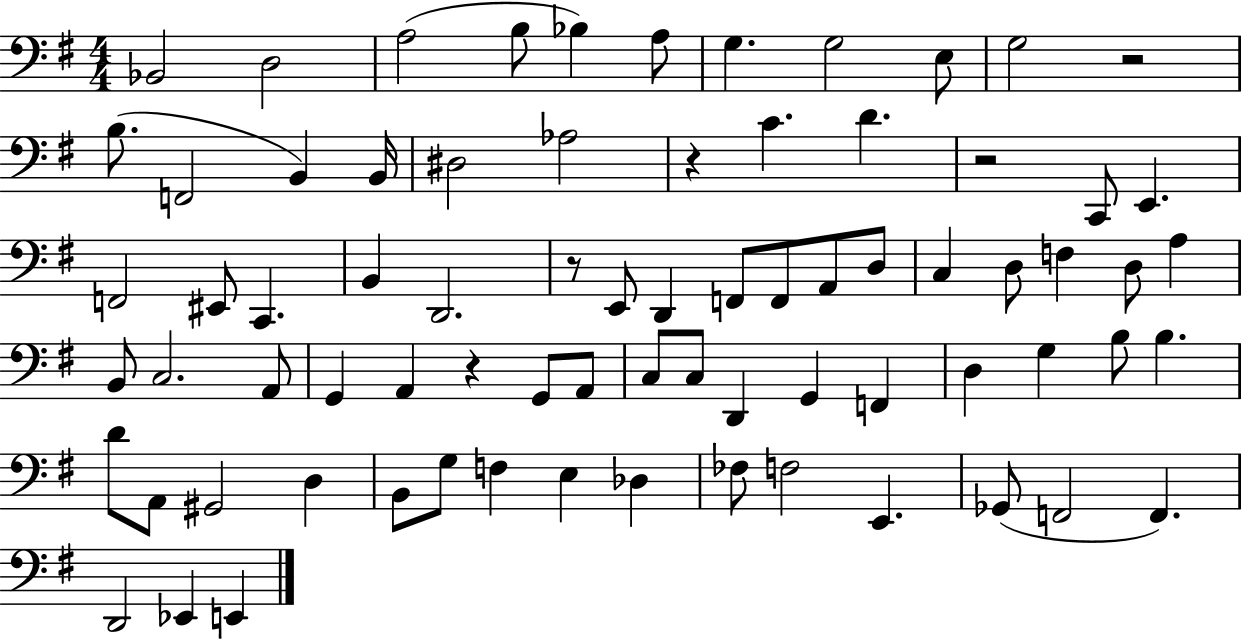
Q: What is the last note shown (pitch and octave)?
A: E2